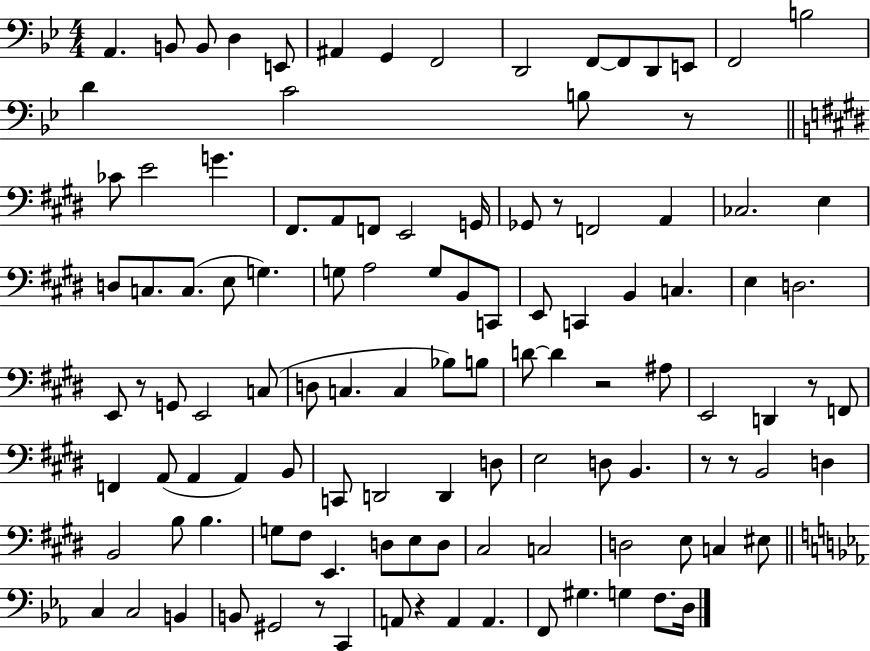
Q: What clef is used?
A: bass